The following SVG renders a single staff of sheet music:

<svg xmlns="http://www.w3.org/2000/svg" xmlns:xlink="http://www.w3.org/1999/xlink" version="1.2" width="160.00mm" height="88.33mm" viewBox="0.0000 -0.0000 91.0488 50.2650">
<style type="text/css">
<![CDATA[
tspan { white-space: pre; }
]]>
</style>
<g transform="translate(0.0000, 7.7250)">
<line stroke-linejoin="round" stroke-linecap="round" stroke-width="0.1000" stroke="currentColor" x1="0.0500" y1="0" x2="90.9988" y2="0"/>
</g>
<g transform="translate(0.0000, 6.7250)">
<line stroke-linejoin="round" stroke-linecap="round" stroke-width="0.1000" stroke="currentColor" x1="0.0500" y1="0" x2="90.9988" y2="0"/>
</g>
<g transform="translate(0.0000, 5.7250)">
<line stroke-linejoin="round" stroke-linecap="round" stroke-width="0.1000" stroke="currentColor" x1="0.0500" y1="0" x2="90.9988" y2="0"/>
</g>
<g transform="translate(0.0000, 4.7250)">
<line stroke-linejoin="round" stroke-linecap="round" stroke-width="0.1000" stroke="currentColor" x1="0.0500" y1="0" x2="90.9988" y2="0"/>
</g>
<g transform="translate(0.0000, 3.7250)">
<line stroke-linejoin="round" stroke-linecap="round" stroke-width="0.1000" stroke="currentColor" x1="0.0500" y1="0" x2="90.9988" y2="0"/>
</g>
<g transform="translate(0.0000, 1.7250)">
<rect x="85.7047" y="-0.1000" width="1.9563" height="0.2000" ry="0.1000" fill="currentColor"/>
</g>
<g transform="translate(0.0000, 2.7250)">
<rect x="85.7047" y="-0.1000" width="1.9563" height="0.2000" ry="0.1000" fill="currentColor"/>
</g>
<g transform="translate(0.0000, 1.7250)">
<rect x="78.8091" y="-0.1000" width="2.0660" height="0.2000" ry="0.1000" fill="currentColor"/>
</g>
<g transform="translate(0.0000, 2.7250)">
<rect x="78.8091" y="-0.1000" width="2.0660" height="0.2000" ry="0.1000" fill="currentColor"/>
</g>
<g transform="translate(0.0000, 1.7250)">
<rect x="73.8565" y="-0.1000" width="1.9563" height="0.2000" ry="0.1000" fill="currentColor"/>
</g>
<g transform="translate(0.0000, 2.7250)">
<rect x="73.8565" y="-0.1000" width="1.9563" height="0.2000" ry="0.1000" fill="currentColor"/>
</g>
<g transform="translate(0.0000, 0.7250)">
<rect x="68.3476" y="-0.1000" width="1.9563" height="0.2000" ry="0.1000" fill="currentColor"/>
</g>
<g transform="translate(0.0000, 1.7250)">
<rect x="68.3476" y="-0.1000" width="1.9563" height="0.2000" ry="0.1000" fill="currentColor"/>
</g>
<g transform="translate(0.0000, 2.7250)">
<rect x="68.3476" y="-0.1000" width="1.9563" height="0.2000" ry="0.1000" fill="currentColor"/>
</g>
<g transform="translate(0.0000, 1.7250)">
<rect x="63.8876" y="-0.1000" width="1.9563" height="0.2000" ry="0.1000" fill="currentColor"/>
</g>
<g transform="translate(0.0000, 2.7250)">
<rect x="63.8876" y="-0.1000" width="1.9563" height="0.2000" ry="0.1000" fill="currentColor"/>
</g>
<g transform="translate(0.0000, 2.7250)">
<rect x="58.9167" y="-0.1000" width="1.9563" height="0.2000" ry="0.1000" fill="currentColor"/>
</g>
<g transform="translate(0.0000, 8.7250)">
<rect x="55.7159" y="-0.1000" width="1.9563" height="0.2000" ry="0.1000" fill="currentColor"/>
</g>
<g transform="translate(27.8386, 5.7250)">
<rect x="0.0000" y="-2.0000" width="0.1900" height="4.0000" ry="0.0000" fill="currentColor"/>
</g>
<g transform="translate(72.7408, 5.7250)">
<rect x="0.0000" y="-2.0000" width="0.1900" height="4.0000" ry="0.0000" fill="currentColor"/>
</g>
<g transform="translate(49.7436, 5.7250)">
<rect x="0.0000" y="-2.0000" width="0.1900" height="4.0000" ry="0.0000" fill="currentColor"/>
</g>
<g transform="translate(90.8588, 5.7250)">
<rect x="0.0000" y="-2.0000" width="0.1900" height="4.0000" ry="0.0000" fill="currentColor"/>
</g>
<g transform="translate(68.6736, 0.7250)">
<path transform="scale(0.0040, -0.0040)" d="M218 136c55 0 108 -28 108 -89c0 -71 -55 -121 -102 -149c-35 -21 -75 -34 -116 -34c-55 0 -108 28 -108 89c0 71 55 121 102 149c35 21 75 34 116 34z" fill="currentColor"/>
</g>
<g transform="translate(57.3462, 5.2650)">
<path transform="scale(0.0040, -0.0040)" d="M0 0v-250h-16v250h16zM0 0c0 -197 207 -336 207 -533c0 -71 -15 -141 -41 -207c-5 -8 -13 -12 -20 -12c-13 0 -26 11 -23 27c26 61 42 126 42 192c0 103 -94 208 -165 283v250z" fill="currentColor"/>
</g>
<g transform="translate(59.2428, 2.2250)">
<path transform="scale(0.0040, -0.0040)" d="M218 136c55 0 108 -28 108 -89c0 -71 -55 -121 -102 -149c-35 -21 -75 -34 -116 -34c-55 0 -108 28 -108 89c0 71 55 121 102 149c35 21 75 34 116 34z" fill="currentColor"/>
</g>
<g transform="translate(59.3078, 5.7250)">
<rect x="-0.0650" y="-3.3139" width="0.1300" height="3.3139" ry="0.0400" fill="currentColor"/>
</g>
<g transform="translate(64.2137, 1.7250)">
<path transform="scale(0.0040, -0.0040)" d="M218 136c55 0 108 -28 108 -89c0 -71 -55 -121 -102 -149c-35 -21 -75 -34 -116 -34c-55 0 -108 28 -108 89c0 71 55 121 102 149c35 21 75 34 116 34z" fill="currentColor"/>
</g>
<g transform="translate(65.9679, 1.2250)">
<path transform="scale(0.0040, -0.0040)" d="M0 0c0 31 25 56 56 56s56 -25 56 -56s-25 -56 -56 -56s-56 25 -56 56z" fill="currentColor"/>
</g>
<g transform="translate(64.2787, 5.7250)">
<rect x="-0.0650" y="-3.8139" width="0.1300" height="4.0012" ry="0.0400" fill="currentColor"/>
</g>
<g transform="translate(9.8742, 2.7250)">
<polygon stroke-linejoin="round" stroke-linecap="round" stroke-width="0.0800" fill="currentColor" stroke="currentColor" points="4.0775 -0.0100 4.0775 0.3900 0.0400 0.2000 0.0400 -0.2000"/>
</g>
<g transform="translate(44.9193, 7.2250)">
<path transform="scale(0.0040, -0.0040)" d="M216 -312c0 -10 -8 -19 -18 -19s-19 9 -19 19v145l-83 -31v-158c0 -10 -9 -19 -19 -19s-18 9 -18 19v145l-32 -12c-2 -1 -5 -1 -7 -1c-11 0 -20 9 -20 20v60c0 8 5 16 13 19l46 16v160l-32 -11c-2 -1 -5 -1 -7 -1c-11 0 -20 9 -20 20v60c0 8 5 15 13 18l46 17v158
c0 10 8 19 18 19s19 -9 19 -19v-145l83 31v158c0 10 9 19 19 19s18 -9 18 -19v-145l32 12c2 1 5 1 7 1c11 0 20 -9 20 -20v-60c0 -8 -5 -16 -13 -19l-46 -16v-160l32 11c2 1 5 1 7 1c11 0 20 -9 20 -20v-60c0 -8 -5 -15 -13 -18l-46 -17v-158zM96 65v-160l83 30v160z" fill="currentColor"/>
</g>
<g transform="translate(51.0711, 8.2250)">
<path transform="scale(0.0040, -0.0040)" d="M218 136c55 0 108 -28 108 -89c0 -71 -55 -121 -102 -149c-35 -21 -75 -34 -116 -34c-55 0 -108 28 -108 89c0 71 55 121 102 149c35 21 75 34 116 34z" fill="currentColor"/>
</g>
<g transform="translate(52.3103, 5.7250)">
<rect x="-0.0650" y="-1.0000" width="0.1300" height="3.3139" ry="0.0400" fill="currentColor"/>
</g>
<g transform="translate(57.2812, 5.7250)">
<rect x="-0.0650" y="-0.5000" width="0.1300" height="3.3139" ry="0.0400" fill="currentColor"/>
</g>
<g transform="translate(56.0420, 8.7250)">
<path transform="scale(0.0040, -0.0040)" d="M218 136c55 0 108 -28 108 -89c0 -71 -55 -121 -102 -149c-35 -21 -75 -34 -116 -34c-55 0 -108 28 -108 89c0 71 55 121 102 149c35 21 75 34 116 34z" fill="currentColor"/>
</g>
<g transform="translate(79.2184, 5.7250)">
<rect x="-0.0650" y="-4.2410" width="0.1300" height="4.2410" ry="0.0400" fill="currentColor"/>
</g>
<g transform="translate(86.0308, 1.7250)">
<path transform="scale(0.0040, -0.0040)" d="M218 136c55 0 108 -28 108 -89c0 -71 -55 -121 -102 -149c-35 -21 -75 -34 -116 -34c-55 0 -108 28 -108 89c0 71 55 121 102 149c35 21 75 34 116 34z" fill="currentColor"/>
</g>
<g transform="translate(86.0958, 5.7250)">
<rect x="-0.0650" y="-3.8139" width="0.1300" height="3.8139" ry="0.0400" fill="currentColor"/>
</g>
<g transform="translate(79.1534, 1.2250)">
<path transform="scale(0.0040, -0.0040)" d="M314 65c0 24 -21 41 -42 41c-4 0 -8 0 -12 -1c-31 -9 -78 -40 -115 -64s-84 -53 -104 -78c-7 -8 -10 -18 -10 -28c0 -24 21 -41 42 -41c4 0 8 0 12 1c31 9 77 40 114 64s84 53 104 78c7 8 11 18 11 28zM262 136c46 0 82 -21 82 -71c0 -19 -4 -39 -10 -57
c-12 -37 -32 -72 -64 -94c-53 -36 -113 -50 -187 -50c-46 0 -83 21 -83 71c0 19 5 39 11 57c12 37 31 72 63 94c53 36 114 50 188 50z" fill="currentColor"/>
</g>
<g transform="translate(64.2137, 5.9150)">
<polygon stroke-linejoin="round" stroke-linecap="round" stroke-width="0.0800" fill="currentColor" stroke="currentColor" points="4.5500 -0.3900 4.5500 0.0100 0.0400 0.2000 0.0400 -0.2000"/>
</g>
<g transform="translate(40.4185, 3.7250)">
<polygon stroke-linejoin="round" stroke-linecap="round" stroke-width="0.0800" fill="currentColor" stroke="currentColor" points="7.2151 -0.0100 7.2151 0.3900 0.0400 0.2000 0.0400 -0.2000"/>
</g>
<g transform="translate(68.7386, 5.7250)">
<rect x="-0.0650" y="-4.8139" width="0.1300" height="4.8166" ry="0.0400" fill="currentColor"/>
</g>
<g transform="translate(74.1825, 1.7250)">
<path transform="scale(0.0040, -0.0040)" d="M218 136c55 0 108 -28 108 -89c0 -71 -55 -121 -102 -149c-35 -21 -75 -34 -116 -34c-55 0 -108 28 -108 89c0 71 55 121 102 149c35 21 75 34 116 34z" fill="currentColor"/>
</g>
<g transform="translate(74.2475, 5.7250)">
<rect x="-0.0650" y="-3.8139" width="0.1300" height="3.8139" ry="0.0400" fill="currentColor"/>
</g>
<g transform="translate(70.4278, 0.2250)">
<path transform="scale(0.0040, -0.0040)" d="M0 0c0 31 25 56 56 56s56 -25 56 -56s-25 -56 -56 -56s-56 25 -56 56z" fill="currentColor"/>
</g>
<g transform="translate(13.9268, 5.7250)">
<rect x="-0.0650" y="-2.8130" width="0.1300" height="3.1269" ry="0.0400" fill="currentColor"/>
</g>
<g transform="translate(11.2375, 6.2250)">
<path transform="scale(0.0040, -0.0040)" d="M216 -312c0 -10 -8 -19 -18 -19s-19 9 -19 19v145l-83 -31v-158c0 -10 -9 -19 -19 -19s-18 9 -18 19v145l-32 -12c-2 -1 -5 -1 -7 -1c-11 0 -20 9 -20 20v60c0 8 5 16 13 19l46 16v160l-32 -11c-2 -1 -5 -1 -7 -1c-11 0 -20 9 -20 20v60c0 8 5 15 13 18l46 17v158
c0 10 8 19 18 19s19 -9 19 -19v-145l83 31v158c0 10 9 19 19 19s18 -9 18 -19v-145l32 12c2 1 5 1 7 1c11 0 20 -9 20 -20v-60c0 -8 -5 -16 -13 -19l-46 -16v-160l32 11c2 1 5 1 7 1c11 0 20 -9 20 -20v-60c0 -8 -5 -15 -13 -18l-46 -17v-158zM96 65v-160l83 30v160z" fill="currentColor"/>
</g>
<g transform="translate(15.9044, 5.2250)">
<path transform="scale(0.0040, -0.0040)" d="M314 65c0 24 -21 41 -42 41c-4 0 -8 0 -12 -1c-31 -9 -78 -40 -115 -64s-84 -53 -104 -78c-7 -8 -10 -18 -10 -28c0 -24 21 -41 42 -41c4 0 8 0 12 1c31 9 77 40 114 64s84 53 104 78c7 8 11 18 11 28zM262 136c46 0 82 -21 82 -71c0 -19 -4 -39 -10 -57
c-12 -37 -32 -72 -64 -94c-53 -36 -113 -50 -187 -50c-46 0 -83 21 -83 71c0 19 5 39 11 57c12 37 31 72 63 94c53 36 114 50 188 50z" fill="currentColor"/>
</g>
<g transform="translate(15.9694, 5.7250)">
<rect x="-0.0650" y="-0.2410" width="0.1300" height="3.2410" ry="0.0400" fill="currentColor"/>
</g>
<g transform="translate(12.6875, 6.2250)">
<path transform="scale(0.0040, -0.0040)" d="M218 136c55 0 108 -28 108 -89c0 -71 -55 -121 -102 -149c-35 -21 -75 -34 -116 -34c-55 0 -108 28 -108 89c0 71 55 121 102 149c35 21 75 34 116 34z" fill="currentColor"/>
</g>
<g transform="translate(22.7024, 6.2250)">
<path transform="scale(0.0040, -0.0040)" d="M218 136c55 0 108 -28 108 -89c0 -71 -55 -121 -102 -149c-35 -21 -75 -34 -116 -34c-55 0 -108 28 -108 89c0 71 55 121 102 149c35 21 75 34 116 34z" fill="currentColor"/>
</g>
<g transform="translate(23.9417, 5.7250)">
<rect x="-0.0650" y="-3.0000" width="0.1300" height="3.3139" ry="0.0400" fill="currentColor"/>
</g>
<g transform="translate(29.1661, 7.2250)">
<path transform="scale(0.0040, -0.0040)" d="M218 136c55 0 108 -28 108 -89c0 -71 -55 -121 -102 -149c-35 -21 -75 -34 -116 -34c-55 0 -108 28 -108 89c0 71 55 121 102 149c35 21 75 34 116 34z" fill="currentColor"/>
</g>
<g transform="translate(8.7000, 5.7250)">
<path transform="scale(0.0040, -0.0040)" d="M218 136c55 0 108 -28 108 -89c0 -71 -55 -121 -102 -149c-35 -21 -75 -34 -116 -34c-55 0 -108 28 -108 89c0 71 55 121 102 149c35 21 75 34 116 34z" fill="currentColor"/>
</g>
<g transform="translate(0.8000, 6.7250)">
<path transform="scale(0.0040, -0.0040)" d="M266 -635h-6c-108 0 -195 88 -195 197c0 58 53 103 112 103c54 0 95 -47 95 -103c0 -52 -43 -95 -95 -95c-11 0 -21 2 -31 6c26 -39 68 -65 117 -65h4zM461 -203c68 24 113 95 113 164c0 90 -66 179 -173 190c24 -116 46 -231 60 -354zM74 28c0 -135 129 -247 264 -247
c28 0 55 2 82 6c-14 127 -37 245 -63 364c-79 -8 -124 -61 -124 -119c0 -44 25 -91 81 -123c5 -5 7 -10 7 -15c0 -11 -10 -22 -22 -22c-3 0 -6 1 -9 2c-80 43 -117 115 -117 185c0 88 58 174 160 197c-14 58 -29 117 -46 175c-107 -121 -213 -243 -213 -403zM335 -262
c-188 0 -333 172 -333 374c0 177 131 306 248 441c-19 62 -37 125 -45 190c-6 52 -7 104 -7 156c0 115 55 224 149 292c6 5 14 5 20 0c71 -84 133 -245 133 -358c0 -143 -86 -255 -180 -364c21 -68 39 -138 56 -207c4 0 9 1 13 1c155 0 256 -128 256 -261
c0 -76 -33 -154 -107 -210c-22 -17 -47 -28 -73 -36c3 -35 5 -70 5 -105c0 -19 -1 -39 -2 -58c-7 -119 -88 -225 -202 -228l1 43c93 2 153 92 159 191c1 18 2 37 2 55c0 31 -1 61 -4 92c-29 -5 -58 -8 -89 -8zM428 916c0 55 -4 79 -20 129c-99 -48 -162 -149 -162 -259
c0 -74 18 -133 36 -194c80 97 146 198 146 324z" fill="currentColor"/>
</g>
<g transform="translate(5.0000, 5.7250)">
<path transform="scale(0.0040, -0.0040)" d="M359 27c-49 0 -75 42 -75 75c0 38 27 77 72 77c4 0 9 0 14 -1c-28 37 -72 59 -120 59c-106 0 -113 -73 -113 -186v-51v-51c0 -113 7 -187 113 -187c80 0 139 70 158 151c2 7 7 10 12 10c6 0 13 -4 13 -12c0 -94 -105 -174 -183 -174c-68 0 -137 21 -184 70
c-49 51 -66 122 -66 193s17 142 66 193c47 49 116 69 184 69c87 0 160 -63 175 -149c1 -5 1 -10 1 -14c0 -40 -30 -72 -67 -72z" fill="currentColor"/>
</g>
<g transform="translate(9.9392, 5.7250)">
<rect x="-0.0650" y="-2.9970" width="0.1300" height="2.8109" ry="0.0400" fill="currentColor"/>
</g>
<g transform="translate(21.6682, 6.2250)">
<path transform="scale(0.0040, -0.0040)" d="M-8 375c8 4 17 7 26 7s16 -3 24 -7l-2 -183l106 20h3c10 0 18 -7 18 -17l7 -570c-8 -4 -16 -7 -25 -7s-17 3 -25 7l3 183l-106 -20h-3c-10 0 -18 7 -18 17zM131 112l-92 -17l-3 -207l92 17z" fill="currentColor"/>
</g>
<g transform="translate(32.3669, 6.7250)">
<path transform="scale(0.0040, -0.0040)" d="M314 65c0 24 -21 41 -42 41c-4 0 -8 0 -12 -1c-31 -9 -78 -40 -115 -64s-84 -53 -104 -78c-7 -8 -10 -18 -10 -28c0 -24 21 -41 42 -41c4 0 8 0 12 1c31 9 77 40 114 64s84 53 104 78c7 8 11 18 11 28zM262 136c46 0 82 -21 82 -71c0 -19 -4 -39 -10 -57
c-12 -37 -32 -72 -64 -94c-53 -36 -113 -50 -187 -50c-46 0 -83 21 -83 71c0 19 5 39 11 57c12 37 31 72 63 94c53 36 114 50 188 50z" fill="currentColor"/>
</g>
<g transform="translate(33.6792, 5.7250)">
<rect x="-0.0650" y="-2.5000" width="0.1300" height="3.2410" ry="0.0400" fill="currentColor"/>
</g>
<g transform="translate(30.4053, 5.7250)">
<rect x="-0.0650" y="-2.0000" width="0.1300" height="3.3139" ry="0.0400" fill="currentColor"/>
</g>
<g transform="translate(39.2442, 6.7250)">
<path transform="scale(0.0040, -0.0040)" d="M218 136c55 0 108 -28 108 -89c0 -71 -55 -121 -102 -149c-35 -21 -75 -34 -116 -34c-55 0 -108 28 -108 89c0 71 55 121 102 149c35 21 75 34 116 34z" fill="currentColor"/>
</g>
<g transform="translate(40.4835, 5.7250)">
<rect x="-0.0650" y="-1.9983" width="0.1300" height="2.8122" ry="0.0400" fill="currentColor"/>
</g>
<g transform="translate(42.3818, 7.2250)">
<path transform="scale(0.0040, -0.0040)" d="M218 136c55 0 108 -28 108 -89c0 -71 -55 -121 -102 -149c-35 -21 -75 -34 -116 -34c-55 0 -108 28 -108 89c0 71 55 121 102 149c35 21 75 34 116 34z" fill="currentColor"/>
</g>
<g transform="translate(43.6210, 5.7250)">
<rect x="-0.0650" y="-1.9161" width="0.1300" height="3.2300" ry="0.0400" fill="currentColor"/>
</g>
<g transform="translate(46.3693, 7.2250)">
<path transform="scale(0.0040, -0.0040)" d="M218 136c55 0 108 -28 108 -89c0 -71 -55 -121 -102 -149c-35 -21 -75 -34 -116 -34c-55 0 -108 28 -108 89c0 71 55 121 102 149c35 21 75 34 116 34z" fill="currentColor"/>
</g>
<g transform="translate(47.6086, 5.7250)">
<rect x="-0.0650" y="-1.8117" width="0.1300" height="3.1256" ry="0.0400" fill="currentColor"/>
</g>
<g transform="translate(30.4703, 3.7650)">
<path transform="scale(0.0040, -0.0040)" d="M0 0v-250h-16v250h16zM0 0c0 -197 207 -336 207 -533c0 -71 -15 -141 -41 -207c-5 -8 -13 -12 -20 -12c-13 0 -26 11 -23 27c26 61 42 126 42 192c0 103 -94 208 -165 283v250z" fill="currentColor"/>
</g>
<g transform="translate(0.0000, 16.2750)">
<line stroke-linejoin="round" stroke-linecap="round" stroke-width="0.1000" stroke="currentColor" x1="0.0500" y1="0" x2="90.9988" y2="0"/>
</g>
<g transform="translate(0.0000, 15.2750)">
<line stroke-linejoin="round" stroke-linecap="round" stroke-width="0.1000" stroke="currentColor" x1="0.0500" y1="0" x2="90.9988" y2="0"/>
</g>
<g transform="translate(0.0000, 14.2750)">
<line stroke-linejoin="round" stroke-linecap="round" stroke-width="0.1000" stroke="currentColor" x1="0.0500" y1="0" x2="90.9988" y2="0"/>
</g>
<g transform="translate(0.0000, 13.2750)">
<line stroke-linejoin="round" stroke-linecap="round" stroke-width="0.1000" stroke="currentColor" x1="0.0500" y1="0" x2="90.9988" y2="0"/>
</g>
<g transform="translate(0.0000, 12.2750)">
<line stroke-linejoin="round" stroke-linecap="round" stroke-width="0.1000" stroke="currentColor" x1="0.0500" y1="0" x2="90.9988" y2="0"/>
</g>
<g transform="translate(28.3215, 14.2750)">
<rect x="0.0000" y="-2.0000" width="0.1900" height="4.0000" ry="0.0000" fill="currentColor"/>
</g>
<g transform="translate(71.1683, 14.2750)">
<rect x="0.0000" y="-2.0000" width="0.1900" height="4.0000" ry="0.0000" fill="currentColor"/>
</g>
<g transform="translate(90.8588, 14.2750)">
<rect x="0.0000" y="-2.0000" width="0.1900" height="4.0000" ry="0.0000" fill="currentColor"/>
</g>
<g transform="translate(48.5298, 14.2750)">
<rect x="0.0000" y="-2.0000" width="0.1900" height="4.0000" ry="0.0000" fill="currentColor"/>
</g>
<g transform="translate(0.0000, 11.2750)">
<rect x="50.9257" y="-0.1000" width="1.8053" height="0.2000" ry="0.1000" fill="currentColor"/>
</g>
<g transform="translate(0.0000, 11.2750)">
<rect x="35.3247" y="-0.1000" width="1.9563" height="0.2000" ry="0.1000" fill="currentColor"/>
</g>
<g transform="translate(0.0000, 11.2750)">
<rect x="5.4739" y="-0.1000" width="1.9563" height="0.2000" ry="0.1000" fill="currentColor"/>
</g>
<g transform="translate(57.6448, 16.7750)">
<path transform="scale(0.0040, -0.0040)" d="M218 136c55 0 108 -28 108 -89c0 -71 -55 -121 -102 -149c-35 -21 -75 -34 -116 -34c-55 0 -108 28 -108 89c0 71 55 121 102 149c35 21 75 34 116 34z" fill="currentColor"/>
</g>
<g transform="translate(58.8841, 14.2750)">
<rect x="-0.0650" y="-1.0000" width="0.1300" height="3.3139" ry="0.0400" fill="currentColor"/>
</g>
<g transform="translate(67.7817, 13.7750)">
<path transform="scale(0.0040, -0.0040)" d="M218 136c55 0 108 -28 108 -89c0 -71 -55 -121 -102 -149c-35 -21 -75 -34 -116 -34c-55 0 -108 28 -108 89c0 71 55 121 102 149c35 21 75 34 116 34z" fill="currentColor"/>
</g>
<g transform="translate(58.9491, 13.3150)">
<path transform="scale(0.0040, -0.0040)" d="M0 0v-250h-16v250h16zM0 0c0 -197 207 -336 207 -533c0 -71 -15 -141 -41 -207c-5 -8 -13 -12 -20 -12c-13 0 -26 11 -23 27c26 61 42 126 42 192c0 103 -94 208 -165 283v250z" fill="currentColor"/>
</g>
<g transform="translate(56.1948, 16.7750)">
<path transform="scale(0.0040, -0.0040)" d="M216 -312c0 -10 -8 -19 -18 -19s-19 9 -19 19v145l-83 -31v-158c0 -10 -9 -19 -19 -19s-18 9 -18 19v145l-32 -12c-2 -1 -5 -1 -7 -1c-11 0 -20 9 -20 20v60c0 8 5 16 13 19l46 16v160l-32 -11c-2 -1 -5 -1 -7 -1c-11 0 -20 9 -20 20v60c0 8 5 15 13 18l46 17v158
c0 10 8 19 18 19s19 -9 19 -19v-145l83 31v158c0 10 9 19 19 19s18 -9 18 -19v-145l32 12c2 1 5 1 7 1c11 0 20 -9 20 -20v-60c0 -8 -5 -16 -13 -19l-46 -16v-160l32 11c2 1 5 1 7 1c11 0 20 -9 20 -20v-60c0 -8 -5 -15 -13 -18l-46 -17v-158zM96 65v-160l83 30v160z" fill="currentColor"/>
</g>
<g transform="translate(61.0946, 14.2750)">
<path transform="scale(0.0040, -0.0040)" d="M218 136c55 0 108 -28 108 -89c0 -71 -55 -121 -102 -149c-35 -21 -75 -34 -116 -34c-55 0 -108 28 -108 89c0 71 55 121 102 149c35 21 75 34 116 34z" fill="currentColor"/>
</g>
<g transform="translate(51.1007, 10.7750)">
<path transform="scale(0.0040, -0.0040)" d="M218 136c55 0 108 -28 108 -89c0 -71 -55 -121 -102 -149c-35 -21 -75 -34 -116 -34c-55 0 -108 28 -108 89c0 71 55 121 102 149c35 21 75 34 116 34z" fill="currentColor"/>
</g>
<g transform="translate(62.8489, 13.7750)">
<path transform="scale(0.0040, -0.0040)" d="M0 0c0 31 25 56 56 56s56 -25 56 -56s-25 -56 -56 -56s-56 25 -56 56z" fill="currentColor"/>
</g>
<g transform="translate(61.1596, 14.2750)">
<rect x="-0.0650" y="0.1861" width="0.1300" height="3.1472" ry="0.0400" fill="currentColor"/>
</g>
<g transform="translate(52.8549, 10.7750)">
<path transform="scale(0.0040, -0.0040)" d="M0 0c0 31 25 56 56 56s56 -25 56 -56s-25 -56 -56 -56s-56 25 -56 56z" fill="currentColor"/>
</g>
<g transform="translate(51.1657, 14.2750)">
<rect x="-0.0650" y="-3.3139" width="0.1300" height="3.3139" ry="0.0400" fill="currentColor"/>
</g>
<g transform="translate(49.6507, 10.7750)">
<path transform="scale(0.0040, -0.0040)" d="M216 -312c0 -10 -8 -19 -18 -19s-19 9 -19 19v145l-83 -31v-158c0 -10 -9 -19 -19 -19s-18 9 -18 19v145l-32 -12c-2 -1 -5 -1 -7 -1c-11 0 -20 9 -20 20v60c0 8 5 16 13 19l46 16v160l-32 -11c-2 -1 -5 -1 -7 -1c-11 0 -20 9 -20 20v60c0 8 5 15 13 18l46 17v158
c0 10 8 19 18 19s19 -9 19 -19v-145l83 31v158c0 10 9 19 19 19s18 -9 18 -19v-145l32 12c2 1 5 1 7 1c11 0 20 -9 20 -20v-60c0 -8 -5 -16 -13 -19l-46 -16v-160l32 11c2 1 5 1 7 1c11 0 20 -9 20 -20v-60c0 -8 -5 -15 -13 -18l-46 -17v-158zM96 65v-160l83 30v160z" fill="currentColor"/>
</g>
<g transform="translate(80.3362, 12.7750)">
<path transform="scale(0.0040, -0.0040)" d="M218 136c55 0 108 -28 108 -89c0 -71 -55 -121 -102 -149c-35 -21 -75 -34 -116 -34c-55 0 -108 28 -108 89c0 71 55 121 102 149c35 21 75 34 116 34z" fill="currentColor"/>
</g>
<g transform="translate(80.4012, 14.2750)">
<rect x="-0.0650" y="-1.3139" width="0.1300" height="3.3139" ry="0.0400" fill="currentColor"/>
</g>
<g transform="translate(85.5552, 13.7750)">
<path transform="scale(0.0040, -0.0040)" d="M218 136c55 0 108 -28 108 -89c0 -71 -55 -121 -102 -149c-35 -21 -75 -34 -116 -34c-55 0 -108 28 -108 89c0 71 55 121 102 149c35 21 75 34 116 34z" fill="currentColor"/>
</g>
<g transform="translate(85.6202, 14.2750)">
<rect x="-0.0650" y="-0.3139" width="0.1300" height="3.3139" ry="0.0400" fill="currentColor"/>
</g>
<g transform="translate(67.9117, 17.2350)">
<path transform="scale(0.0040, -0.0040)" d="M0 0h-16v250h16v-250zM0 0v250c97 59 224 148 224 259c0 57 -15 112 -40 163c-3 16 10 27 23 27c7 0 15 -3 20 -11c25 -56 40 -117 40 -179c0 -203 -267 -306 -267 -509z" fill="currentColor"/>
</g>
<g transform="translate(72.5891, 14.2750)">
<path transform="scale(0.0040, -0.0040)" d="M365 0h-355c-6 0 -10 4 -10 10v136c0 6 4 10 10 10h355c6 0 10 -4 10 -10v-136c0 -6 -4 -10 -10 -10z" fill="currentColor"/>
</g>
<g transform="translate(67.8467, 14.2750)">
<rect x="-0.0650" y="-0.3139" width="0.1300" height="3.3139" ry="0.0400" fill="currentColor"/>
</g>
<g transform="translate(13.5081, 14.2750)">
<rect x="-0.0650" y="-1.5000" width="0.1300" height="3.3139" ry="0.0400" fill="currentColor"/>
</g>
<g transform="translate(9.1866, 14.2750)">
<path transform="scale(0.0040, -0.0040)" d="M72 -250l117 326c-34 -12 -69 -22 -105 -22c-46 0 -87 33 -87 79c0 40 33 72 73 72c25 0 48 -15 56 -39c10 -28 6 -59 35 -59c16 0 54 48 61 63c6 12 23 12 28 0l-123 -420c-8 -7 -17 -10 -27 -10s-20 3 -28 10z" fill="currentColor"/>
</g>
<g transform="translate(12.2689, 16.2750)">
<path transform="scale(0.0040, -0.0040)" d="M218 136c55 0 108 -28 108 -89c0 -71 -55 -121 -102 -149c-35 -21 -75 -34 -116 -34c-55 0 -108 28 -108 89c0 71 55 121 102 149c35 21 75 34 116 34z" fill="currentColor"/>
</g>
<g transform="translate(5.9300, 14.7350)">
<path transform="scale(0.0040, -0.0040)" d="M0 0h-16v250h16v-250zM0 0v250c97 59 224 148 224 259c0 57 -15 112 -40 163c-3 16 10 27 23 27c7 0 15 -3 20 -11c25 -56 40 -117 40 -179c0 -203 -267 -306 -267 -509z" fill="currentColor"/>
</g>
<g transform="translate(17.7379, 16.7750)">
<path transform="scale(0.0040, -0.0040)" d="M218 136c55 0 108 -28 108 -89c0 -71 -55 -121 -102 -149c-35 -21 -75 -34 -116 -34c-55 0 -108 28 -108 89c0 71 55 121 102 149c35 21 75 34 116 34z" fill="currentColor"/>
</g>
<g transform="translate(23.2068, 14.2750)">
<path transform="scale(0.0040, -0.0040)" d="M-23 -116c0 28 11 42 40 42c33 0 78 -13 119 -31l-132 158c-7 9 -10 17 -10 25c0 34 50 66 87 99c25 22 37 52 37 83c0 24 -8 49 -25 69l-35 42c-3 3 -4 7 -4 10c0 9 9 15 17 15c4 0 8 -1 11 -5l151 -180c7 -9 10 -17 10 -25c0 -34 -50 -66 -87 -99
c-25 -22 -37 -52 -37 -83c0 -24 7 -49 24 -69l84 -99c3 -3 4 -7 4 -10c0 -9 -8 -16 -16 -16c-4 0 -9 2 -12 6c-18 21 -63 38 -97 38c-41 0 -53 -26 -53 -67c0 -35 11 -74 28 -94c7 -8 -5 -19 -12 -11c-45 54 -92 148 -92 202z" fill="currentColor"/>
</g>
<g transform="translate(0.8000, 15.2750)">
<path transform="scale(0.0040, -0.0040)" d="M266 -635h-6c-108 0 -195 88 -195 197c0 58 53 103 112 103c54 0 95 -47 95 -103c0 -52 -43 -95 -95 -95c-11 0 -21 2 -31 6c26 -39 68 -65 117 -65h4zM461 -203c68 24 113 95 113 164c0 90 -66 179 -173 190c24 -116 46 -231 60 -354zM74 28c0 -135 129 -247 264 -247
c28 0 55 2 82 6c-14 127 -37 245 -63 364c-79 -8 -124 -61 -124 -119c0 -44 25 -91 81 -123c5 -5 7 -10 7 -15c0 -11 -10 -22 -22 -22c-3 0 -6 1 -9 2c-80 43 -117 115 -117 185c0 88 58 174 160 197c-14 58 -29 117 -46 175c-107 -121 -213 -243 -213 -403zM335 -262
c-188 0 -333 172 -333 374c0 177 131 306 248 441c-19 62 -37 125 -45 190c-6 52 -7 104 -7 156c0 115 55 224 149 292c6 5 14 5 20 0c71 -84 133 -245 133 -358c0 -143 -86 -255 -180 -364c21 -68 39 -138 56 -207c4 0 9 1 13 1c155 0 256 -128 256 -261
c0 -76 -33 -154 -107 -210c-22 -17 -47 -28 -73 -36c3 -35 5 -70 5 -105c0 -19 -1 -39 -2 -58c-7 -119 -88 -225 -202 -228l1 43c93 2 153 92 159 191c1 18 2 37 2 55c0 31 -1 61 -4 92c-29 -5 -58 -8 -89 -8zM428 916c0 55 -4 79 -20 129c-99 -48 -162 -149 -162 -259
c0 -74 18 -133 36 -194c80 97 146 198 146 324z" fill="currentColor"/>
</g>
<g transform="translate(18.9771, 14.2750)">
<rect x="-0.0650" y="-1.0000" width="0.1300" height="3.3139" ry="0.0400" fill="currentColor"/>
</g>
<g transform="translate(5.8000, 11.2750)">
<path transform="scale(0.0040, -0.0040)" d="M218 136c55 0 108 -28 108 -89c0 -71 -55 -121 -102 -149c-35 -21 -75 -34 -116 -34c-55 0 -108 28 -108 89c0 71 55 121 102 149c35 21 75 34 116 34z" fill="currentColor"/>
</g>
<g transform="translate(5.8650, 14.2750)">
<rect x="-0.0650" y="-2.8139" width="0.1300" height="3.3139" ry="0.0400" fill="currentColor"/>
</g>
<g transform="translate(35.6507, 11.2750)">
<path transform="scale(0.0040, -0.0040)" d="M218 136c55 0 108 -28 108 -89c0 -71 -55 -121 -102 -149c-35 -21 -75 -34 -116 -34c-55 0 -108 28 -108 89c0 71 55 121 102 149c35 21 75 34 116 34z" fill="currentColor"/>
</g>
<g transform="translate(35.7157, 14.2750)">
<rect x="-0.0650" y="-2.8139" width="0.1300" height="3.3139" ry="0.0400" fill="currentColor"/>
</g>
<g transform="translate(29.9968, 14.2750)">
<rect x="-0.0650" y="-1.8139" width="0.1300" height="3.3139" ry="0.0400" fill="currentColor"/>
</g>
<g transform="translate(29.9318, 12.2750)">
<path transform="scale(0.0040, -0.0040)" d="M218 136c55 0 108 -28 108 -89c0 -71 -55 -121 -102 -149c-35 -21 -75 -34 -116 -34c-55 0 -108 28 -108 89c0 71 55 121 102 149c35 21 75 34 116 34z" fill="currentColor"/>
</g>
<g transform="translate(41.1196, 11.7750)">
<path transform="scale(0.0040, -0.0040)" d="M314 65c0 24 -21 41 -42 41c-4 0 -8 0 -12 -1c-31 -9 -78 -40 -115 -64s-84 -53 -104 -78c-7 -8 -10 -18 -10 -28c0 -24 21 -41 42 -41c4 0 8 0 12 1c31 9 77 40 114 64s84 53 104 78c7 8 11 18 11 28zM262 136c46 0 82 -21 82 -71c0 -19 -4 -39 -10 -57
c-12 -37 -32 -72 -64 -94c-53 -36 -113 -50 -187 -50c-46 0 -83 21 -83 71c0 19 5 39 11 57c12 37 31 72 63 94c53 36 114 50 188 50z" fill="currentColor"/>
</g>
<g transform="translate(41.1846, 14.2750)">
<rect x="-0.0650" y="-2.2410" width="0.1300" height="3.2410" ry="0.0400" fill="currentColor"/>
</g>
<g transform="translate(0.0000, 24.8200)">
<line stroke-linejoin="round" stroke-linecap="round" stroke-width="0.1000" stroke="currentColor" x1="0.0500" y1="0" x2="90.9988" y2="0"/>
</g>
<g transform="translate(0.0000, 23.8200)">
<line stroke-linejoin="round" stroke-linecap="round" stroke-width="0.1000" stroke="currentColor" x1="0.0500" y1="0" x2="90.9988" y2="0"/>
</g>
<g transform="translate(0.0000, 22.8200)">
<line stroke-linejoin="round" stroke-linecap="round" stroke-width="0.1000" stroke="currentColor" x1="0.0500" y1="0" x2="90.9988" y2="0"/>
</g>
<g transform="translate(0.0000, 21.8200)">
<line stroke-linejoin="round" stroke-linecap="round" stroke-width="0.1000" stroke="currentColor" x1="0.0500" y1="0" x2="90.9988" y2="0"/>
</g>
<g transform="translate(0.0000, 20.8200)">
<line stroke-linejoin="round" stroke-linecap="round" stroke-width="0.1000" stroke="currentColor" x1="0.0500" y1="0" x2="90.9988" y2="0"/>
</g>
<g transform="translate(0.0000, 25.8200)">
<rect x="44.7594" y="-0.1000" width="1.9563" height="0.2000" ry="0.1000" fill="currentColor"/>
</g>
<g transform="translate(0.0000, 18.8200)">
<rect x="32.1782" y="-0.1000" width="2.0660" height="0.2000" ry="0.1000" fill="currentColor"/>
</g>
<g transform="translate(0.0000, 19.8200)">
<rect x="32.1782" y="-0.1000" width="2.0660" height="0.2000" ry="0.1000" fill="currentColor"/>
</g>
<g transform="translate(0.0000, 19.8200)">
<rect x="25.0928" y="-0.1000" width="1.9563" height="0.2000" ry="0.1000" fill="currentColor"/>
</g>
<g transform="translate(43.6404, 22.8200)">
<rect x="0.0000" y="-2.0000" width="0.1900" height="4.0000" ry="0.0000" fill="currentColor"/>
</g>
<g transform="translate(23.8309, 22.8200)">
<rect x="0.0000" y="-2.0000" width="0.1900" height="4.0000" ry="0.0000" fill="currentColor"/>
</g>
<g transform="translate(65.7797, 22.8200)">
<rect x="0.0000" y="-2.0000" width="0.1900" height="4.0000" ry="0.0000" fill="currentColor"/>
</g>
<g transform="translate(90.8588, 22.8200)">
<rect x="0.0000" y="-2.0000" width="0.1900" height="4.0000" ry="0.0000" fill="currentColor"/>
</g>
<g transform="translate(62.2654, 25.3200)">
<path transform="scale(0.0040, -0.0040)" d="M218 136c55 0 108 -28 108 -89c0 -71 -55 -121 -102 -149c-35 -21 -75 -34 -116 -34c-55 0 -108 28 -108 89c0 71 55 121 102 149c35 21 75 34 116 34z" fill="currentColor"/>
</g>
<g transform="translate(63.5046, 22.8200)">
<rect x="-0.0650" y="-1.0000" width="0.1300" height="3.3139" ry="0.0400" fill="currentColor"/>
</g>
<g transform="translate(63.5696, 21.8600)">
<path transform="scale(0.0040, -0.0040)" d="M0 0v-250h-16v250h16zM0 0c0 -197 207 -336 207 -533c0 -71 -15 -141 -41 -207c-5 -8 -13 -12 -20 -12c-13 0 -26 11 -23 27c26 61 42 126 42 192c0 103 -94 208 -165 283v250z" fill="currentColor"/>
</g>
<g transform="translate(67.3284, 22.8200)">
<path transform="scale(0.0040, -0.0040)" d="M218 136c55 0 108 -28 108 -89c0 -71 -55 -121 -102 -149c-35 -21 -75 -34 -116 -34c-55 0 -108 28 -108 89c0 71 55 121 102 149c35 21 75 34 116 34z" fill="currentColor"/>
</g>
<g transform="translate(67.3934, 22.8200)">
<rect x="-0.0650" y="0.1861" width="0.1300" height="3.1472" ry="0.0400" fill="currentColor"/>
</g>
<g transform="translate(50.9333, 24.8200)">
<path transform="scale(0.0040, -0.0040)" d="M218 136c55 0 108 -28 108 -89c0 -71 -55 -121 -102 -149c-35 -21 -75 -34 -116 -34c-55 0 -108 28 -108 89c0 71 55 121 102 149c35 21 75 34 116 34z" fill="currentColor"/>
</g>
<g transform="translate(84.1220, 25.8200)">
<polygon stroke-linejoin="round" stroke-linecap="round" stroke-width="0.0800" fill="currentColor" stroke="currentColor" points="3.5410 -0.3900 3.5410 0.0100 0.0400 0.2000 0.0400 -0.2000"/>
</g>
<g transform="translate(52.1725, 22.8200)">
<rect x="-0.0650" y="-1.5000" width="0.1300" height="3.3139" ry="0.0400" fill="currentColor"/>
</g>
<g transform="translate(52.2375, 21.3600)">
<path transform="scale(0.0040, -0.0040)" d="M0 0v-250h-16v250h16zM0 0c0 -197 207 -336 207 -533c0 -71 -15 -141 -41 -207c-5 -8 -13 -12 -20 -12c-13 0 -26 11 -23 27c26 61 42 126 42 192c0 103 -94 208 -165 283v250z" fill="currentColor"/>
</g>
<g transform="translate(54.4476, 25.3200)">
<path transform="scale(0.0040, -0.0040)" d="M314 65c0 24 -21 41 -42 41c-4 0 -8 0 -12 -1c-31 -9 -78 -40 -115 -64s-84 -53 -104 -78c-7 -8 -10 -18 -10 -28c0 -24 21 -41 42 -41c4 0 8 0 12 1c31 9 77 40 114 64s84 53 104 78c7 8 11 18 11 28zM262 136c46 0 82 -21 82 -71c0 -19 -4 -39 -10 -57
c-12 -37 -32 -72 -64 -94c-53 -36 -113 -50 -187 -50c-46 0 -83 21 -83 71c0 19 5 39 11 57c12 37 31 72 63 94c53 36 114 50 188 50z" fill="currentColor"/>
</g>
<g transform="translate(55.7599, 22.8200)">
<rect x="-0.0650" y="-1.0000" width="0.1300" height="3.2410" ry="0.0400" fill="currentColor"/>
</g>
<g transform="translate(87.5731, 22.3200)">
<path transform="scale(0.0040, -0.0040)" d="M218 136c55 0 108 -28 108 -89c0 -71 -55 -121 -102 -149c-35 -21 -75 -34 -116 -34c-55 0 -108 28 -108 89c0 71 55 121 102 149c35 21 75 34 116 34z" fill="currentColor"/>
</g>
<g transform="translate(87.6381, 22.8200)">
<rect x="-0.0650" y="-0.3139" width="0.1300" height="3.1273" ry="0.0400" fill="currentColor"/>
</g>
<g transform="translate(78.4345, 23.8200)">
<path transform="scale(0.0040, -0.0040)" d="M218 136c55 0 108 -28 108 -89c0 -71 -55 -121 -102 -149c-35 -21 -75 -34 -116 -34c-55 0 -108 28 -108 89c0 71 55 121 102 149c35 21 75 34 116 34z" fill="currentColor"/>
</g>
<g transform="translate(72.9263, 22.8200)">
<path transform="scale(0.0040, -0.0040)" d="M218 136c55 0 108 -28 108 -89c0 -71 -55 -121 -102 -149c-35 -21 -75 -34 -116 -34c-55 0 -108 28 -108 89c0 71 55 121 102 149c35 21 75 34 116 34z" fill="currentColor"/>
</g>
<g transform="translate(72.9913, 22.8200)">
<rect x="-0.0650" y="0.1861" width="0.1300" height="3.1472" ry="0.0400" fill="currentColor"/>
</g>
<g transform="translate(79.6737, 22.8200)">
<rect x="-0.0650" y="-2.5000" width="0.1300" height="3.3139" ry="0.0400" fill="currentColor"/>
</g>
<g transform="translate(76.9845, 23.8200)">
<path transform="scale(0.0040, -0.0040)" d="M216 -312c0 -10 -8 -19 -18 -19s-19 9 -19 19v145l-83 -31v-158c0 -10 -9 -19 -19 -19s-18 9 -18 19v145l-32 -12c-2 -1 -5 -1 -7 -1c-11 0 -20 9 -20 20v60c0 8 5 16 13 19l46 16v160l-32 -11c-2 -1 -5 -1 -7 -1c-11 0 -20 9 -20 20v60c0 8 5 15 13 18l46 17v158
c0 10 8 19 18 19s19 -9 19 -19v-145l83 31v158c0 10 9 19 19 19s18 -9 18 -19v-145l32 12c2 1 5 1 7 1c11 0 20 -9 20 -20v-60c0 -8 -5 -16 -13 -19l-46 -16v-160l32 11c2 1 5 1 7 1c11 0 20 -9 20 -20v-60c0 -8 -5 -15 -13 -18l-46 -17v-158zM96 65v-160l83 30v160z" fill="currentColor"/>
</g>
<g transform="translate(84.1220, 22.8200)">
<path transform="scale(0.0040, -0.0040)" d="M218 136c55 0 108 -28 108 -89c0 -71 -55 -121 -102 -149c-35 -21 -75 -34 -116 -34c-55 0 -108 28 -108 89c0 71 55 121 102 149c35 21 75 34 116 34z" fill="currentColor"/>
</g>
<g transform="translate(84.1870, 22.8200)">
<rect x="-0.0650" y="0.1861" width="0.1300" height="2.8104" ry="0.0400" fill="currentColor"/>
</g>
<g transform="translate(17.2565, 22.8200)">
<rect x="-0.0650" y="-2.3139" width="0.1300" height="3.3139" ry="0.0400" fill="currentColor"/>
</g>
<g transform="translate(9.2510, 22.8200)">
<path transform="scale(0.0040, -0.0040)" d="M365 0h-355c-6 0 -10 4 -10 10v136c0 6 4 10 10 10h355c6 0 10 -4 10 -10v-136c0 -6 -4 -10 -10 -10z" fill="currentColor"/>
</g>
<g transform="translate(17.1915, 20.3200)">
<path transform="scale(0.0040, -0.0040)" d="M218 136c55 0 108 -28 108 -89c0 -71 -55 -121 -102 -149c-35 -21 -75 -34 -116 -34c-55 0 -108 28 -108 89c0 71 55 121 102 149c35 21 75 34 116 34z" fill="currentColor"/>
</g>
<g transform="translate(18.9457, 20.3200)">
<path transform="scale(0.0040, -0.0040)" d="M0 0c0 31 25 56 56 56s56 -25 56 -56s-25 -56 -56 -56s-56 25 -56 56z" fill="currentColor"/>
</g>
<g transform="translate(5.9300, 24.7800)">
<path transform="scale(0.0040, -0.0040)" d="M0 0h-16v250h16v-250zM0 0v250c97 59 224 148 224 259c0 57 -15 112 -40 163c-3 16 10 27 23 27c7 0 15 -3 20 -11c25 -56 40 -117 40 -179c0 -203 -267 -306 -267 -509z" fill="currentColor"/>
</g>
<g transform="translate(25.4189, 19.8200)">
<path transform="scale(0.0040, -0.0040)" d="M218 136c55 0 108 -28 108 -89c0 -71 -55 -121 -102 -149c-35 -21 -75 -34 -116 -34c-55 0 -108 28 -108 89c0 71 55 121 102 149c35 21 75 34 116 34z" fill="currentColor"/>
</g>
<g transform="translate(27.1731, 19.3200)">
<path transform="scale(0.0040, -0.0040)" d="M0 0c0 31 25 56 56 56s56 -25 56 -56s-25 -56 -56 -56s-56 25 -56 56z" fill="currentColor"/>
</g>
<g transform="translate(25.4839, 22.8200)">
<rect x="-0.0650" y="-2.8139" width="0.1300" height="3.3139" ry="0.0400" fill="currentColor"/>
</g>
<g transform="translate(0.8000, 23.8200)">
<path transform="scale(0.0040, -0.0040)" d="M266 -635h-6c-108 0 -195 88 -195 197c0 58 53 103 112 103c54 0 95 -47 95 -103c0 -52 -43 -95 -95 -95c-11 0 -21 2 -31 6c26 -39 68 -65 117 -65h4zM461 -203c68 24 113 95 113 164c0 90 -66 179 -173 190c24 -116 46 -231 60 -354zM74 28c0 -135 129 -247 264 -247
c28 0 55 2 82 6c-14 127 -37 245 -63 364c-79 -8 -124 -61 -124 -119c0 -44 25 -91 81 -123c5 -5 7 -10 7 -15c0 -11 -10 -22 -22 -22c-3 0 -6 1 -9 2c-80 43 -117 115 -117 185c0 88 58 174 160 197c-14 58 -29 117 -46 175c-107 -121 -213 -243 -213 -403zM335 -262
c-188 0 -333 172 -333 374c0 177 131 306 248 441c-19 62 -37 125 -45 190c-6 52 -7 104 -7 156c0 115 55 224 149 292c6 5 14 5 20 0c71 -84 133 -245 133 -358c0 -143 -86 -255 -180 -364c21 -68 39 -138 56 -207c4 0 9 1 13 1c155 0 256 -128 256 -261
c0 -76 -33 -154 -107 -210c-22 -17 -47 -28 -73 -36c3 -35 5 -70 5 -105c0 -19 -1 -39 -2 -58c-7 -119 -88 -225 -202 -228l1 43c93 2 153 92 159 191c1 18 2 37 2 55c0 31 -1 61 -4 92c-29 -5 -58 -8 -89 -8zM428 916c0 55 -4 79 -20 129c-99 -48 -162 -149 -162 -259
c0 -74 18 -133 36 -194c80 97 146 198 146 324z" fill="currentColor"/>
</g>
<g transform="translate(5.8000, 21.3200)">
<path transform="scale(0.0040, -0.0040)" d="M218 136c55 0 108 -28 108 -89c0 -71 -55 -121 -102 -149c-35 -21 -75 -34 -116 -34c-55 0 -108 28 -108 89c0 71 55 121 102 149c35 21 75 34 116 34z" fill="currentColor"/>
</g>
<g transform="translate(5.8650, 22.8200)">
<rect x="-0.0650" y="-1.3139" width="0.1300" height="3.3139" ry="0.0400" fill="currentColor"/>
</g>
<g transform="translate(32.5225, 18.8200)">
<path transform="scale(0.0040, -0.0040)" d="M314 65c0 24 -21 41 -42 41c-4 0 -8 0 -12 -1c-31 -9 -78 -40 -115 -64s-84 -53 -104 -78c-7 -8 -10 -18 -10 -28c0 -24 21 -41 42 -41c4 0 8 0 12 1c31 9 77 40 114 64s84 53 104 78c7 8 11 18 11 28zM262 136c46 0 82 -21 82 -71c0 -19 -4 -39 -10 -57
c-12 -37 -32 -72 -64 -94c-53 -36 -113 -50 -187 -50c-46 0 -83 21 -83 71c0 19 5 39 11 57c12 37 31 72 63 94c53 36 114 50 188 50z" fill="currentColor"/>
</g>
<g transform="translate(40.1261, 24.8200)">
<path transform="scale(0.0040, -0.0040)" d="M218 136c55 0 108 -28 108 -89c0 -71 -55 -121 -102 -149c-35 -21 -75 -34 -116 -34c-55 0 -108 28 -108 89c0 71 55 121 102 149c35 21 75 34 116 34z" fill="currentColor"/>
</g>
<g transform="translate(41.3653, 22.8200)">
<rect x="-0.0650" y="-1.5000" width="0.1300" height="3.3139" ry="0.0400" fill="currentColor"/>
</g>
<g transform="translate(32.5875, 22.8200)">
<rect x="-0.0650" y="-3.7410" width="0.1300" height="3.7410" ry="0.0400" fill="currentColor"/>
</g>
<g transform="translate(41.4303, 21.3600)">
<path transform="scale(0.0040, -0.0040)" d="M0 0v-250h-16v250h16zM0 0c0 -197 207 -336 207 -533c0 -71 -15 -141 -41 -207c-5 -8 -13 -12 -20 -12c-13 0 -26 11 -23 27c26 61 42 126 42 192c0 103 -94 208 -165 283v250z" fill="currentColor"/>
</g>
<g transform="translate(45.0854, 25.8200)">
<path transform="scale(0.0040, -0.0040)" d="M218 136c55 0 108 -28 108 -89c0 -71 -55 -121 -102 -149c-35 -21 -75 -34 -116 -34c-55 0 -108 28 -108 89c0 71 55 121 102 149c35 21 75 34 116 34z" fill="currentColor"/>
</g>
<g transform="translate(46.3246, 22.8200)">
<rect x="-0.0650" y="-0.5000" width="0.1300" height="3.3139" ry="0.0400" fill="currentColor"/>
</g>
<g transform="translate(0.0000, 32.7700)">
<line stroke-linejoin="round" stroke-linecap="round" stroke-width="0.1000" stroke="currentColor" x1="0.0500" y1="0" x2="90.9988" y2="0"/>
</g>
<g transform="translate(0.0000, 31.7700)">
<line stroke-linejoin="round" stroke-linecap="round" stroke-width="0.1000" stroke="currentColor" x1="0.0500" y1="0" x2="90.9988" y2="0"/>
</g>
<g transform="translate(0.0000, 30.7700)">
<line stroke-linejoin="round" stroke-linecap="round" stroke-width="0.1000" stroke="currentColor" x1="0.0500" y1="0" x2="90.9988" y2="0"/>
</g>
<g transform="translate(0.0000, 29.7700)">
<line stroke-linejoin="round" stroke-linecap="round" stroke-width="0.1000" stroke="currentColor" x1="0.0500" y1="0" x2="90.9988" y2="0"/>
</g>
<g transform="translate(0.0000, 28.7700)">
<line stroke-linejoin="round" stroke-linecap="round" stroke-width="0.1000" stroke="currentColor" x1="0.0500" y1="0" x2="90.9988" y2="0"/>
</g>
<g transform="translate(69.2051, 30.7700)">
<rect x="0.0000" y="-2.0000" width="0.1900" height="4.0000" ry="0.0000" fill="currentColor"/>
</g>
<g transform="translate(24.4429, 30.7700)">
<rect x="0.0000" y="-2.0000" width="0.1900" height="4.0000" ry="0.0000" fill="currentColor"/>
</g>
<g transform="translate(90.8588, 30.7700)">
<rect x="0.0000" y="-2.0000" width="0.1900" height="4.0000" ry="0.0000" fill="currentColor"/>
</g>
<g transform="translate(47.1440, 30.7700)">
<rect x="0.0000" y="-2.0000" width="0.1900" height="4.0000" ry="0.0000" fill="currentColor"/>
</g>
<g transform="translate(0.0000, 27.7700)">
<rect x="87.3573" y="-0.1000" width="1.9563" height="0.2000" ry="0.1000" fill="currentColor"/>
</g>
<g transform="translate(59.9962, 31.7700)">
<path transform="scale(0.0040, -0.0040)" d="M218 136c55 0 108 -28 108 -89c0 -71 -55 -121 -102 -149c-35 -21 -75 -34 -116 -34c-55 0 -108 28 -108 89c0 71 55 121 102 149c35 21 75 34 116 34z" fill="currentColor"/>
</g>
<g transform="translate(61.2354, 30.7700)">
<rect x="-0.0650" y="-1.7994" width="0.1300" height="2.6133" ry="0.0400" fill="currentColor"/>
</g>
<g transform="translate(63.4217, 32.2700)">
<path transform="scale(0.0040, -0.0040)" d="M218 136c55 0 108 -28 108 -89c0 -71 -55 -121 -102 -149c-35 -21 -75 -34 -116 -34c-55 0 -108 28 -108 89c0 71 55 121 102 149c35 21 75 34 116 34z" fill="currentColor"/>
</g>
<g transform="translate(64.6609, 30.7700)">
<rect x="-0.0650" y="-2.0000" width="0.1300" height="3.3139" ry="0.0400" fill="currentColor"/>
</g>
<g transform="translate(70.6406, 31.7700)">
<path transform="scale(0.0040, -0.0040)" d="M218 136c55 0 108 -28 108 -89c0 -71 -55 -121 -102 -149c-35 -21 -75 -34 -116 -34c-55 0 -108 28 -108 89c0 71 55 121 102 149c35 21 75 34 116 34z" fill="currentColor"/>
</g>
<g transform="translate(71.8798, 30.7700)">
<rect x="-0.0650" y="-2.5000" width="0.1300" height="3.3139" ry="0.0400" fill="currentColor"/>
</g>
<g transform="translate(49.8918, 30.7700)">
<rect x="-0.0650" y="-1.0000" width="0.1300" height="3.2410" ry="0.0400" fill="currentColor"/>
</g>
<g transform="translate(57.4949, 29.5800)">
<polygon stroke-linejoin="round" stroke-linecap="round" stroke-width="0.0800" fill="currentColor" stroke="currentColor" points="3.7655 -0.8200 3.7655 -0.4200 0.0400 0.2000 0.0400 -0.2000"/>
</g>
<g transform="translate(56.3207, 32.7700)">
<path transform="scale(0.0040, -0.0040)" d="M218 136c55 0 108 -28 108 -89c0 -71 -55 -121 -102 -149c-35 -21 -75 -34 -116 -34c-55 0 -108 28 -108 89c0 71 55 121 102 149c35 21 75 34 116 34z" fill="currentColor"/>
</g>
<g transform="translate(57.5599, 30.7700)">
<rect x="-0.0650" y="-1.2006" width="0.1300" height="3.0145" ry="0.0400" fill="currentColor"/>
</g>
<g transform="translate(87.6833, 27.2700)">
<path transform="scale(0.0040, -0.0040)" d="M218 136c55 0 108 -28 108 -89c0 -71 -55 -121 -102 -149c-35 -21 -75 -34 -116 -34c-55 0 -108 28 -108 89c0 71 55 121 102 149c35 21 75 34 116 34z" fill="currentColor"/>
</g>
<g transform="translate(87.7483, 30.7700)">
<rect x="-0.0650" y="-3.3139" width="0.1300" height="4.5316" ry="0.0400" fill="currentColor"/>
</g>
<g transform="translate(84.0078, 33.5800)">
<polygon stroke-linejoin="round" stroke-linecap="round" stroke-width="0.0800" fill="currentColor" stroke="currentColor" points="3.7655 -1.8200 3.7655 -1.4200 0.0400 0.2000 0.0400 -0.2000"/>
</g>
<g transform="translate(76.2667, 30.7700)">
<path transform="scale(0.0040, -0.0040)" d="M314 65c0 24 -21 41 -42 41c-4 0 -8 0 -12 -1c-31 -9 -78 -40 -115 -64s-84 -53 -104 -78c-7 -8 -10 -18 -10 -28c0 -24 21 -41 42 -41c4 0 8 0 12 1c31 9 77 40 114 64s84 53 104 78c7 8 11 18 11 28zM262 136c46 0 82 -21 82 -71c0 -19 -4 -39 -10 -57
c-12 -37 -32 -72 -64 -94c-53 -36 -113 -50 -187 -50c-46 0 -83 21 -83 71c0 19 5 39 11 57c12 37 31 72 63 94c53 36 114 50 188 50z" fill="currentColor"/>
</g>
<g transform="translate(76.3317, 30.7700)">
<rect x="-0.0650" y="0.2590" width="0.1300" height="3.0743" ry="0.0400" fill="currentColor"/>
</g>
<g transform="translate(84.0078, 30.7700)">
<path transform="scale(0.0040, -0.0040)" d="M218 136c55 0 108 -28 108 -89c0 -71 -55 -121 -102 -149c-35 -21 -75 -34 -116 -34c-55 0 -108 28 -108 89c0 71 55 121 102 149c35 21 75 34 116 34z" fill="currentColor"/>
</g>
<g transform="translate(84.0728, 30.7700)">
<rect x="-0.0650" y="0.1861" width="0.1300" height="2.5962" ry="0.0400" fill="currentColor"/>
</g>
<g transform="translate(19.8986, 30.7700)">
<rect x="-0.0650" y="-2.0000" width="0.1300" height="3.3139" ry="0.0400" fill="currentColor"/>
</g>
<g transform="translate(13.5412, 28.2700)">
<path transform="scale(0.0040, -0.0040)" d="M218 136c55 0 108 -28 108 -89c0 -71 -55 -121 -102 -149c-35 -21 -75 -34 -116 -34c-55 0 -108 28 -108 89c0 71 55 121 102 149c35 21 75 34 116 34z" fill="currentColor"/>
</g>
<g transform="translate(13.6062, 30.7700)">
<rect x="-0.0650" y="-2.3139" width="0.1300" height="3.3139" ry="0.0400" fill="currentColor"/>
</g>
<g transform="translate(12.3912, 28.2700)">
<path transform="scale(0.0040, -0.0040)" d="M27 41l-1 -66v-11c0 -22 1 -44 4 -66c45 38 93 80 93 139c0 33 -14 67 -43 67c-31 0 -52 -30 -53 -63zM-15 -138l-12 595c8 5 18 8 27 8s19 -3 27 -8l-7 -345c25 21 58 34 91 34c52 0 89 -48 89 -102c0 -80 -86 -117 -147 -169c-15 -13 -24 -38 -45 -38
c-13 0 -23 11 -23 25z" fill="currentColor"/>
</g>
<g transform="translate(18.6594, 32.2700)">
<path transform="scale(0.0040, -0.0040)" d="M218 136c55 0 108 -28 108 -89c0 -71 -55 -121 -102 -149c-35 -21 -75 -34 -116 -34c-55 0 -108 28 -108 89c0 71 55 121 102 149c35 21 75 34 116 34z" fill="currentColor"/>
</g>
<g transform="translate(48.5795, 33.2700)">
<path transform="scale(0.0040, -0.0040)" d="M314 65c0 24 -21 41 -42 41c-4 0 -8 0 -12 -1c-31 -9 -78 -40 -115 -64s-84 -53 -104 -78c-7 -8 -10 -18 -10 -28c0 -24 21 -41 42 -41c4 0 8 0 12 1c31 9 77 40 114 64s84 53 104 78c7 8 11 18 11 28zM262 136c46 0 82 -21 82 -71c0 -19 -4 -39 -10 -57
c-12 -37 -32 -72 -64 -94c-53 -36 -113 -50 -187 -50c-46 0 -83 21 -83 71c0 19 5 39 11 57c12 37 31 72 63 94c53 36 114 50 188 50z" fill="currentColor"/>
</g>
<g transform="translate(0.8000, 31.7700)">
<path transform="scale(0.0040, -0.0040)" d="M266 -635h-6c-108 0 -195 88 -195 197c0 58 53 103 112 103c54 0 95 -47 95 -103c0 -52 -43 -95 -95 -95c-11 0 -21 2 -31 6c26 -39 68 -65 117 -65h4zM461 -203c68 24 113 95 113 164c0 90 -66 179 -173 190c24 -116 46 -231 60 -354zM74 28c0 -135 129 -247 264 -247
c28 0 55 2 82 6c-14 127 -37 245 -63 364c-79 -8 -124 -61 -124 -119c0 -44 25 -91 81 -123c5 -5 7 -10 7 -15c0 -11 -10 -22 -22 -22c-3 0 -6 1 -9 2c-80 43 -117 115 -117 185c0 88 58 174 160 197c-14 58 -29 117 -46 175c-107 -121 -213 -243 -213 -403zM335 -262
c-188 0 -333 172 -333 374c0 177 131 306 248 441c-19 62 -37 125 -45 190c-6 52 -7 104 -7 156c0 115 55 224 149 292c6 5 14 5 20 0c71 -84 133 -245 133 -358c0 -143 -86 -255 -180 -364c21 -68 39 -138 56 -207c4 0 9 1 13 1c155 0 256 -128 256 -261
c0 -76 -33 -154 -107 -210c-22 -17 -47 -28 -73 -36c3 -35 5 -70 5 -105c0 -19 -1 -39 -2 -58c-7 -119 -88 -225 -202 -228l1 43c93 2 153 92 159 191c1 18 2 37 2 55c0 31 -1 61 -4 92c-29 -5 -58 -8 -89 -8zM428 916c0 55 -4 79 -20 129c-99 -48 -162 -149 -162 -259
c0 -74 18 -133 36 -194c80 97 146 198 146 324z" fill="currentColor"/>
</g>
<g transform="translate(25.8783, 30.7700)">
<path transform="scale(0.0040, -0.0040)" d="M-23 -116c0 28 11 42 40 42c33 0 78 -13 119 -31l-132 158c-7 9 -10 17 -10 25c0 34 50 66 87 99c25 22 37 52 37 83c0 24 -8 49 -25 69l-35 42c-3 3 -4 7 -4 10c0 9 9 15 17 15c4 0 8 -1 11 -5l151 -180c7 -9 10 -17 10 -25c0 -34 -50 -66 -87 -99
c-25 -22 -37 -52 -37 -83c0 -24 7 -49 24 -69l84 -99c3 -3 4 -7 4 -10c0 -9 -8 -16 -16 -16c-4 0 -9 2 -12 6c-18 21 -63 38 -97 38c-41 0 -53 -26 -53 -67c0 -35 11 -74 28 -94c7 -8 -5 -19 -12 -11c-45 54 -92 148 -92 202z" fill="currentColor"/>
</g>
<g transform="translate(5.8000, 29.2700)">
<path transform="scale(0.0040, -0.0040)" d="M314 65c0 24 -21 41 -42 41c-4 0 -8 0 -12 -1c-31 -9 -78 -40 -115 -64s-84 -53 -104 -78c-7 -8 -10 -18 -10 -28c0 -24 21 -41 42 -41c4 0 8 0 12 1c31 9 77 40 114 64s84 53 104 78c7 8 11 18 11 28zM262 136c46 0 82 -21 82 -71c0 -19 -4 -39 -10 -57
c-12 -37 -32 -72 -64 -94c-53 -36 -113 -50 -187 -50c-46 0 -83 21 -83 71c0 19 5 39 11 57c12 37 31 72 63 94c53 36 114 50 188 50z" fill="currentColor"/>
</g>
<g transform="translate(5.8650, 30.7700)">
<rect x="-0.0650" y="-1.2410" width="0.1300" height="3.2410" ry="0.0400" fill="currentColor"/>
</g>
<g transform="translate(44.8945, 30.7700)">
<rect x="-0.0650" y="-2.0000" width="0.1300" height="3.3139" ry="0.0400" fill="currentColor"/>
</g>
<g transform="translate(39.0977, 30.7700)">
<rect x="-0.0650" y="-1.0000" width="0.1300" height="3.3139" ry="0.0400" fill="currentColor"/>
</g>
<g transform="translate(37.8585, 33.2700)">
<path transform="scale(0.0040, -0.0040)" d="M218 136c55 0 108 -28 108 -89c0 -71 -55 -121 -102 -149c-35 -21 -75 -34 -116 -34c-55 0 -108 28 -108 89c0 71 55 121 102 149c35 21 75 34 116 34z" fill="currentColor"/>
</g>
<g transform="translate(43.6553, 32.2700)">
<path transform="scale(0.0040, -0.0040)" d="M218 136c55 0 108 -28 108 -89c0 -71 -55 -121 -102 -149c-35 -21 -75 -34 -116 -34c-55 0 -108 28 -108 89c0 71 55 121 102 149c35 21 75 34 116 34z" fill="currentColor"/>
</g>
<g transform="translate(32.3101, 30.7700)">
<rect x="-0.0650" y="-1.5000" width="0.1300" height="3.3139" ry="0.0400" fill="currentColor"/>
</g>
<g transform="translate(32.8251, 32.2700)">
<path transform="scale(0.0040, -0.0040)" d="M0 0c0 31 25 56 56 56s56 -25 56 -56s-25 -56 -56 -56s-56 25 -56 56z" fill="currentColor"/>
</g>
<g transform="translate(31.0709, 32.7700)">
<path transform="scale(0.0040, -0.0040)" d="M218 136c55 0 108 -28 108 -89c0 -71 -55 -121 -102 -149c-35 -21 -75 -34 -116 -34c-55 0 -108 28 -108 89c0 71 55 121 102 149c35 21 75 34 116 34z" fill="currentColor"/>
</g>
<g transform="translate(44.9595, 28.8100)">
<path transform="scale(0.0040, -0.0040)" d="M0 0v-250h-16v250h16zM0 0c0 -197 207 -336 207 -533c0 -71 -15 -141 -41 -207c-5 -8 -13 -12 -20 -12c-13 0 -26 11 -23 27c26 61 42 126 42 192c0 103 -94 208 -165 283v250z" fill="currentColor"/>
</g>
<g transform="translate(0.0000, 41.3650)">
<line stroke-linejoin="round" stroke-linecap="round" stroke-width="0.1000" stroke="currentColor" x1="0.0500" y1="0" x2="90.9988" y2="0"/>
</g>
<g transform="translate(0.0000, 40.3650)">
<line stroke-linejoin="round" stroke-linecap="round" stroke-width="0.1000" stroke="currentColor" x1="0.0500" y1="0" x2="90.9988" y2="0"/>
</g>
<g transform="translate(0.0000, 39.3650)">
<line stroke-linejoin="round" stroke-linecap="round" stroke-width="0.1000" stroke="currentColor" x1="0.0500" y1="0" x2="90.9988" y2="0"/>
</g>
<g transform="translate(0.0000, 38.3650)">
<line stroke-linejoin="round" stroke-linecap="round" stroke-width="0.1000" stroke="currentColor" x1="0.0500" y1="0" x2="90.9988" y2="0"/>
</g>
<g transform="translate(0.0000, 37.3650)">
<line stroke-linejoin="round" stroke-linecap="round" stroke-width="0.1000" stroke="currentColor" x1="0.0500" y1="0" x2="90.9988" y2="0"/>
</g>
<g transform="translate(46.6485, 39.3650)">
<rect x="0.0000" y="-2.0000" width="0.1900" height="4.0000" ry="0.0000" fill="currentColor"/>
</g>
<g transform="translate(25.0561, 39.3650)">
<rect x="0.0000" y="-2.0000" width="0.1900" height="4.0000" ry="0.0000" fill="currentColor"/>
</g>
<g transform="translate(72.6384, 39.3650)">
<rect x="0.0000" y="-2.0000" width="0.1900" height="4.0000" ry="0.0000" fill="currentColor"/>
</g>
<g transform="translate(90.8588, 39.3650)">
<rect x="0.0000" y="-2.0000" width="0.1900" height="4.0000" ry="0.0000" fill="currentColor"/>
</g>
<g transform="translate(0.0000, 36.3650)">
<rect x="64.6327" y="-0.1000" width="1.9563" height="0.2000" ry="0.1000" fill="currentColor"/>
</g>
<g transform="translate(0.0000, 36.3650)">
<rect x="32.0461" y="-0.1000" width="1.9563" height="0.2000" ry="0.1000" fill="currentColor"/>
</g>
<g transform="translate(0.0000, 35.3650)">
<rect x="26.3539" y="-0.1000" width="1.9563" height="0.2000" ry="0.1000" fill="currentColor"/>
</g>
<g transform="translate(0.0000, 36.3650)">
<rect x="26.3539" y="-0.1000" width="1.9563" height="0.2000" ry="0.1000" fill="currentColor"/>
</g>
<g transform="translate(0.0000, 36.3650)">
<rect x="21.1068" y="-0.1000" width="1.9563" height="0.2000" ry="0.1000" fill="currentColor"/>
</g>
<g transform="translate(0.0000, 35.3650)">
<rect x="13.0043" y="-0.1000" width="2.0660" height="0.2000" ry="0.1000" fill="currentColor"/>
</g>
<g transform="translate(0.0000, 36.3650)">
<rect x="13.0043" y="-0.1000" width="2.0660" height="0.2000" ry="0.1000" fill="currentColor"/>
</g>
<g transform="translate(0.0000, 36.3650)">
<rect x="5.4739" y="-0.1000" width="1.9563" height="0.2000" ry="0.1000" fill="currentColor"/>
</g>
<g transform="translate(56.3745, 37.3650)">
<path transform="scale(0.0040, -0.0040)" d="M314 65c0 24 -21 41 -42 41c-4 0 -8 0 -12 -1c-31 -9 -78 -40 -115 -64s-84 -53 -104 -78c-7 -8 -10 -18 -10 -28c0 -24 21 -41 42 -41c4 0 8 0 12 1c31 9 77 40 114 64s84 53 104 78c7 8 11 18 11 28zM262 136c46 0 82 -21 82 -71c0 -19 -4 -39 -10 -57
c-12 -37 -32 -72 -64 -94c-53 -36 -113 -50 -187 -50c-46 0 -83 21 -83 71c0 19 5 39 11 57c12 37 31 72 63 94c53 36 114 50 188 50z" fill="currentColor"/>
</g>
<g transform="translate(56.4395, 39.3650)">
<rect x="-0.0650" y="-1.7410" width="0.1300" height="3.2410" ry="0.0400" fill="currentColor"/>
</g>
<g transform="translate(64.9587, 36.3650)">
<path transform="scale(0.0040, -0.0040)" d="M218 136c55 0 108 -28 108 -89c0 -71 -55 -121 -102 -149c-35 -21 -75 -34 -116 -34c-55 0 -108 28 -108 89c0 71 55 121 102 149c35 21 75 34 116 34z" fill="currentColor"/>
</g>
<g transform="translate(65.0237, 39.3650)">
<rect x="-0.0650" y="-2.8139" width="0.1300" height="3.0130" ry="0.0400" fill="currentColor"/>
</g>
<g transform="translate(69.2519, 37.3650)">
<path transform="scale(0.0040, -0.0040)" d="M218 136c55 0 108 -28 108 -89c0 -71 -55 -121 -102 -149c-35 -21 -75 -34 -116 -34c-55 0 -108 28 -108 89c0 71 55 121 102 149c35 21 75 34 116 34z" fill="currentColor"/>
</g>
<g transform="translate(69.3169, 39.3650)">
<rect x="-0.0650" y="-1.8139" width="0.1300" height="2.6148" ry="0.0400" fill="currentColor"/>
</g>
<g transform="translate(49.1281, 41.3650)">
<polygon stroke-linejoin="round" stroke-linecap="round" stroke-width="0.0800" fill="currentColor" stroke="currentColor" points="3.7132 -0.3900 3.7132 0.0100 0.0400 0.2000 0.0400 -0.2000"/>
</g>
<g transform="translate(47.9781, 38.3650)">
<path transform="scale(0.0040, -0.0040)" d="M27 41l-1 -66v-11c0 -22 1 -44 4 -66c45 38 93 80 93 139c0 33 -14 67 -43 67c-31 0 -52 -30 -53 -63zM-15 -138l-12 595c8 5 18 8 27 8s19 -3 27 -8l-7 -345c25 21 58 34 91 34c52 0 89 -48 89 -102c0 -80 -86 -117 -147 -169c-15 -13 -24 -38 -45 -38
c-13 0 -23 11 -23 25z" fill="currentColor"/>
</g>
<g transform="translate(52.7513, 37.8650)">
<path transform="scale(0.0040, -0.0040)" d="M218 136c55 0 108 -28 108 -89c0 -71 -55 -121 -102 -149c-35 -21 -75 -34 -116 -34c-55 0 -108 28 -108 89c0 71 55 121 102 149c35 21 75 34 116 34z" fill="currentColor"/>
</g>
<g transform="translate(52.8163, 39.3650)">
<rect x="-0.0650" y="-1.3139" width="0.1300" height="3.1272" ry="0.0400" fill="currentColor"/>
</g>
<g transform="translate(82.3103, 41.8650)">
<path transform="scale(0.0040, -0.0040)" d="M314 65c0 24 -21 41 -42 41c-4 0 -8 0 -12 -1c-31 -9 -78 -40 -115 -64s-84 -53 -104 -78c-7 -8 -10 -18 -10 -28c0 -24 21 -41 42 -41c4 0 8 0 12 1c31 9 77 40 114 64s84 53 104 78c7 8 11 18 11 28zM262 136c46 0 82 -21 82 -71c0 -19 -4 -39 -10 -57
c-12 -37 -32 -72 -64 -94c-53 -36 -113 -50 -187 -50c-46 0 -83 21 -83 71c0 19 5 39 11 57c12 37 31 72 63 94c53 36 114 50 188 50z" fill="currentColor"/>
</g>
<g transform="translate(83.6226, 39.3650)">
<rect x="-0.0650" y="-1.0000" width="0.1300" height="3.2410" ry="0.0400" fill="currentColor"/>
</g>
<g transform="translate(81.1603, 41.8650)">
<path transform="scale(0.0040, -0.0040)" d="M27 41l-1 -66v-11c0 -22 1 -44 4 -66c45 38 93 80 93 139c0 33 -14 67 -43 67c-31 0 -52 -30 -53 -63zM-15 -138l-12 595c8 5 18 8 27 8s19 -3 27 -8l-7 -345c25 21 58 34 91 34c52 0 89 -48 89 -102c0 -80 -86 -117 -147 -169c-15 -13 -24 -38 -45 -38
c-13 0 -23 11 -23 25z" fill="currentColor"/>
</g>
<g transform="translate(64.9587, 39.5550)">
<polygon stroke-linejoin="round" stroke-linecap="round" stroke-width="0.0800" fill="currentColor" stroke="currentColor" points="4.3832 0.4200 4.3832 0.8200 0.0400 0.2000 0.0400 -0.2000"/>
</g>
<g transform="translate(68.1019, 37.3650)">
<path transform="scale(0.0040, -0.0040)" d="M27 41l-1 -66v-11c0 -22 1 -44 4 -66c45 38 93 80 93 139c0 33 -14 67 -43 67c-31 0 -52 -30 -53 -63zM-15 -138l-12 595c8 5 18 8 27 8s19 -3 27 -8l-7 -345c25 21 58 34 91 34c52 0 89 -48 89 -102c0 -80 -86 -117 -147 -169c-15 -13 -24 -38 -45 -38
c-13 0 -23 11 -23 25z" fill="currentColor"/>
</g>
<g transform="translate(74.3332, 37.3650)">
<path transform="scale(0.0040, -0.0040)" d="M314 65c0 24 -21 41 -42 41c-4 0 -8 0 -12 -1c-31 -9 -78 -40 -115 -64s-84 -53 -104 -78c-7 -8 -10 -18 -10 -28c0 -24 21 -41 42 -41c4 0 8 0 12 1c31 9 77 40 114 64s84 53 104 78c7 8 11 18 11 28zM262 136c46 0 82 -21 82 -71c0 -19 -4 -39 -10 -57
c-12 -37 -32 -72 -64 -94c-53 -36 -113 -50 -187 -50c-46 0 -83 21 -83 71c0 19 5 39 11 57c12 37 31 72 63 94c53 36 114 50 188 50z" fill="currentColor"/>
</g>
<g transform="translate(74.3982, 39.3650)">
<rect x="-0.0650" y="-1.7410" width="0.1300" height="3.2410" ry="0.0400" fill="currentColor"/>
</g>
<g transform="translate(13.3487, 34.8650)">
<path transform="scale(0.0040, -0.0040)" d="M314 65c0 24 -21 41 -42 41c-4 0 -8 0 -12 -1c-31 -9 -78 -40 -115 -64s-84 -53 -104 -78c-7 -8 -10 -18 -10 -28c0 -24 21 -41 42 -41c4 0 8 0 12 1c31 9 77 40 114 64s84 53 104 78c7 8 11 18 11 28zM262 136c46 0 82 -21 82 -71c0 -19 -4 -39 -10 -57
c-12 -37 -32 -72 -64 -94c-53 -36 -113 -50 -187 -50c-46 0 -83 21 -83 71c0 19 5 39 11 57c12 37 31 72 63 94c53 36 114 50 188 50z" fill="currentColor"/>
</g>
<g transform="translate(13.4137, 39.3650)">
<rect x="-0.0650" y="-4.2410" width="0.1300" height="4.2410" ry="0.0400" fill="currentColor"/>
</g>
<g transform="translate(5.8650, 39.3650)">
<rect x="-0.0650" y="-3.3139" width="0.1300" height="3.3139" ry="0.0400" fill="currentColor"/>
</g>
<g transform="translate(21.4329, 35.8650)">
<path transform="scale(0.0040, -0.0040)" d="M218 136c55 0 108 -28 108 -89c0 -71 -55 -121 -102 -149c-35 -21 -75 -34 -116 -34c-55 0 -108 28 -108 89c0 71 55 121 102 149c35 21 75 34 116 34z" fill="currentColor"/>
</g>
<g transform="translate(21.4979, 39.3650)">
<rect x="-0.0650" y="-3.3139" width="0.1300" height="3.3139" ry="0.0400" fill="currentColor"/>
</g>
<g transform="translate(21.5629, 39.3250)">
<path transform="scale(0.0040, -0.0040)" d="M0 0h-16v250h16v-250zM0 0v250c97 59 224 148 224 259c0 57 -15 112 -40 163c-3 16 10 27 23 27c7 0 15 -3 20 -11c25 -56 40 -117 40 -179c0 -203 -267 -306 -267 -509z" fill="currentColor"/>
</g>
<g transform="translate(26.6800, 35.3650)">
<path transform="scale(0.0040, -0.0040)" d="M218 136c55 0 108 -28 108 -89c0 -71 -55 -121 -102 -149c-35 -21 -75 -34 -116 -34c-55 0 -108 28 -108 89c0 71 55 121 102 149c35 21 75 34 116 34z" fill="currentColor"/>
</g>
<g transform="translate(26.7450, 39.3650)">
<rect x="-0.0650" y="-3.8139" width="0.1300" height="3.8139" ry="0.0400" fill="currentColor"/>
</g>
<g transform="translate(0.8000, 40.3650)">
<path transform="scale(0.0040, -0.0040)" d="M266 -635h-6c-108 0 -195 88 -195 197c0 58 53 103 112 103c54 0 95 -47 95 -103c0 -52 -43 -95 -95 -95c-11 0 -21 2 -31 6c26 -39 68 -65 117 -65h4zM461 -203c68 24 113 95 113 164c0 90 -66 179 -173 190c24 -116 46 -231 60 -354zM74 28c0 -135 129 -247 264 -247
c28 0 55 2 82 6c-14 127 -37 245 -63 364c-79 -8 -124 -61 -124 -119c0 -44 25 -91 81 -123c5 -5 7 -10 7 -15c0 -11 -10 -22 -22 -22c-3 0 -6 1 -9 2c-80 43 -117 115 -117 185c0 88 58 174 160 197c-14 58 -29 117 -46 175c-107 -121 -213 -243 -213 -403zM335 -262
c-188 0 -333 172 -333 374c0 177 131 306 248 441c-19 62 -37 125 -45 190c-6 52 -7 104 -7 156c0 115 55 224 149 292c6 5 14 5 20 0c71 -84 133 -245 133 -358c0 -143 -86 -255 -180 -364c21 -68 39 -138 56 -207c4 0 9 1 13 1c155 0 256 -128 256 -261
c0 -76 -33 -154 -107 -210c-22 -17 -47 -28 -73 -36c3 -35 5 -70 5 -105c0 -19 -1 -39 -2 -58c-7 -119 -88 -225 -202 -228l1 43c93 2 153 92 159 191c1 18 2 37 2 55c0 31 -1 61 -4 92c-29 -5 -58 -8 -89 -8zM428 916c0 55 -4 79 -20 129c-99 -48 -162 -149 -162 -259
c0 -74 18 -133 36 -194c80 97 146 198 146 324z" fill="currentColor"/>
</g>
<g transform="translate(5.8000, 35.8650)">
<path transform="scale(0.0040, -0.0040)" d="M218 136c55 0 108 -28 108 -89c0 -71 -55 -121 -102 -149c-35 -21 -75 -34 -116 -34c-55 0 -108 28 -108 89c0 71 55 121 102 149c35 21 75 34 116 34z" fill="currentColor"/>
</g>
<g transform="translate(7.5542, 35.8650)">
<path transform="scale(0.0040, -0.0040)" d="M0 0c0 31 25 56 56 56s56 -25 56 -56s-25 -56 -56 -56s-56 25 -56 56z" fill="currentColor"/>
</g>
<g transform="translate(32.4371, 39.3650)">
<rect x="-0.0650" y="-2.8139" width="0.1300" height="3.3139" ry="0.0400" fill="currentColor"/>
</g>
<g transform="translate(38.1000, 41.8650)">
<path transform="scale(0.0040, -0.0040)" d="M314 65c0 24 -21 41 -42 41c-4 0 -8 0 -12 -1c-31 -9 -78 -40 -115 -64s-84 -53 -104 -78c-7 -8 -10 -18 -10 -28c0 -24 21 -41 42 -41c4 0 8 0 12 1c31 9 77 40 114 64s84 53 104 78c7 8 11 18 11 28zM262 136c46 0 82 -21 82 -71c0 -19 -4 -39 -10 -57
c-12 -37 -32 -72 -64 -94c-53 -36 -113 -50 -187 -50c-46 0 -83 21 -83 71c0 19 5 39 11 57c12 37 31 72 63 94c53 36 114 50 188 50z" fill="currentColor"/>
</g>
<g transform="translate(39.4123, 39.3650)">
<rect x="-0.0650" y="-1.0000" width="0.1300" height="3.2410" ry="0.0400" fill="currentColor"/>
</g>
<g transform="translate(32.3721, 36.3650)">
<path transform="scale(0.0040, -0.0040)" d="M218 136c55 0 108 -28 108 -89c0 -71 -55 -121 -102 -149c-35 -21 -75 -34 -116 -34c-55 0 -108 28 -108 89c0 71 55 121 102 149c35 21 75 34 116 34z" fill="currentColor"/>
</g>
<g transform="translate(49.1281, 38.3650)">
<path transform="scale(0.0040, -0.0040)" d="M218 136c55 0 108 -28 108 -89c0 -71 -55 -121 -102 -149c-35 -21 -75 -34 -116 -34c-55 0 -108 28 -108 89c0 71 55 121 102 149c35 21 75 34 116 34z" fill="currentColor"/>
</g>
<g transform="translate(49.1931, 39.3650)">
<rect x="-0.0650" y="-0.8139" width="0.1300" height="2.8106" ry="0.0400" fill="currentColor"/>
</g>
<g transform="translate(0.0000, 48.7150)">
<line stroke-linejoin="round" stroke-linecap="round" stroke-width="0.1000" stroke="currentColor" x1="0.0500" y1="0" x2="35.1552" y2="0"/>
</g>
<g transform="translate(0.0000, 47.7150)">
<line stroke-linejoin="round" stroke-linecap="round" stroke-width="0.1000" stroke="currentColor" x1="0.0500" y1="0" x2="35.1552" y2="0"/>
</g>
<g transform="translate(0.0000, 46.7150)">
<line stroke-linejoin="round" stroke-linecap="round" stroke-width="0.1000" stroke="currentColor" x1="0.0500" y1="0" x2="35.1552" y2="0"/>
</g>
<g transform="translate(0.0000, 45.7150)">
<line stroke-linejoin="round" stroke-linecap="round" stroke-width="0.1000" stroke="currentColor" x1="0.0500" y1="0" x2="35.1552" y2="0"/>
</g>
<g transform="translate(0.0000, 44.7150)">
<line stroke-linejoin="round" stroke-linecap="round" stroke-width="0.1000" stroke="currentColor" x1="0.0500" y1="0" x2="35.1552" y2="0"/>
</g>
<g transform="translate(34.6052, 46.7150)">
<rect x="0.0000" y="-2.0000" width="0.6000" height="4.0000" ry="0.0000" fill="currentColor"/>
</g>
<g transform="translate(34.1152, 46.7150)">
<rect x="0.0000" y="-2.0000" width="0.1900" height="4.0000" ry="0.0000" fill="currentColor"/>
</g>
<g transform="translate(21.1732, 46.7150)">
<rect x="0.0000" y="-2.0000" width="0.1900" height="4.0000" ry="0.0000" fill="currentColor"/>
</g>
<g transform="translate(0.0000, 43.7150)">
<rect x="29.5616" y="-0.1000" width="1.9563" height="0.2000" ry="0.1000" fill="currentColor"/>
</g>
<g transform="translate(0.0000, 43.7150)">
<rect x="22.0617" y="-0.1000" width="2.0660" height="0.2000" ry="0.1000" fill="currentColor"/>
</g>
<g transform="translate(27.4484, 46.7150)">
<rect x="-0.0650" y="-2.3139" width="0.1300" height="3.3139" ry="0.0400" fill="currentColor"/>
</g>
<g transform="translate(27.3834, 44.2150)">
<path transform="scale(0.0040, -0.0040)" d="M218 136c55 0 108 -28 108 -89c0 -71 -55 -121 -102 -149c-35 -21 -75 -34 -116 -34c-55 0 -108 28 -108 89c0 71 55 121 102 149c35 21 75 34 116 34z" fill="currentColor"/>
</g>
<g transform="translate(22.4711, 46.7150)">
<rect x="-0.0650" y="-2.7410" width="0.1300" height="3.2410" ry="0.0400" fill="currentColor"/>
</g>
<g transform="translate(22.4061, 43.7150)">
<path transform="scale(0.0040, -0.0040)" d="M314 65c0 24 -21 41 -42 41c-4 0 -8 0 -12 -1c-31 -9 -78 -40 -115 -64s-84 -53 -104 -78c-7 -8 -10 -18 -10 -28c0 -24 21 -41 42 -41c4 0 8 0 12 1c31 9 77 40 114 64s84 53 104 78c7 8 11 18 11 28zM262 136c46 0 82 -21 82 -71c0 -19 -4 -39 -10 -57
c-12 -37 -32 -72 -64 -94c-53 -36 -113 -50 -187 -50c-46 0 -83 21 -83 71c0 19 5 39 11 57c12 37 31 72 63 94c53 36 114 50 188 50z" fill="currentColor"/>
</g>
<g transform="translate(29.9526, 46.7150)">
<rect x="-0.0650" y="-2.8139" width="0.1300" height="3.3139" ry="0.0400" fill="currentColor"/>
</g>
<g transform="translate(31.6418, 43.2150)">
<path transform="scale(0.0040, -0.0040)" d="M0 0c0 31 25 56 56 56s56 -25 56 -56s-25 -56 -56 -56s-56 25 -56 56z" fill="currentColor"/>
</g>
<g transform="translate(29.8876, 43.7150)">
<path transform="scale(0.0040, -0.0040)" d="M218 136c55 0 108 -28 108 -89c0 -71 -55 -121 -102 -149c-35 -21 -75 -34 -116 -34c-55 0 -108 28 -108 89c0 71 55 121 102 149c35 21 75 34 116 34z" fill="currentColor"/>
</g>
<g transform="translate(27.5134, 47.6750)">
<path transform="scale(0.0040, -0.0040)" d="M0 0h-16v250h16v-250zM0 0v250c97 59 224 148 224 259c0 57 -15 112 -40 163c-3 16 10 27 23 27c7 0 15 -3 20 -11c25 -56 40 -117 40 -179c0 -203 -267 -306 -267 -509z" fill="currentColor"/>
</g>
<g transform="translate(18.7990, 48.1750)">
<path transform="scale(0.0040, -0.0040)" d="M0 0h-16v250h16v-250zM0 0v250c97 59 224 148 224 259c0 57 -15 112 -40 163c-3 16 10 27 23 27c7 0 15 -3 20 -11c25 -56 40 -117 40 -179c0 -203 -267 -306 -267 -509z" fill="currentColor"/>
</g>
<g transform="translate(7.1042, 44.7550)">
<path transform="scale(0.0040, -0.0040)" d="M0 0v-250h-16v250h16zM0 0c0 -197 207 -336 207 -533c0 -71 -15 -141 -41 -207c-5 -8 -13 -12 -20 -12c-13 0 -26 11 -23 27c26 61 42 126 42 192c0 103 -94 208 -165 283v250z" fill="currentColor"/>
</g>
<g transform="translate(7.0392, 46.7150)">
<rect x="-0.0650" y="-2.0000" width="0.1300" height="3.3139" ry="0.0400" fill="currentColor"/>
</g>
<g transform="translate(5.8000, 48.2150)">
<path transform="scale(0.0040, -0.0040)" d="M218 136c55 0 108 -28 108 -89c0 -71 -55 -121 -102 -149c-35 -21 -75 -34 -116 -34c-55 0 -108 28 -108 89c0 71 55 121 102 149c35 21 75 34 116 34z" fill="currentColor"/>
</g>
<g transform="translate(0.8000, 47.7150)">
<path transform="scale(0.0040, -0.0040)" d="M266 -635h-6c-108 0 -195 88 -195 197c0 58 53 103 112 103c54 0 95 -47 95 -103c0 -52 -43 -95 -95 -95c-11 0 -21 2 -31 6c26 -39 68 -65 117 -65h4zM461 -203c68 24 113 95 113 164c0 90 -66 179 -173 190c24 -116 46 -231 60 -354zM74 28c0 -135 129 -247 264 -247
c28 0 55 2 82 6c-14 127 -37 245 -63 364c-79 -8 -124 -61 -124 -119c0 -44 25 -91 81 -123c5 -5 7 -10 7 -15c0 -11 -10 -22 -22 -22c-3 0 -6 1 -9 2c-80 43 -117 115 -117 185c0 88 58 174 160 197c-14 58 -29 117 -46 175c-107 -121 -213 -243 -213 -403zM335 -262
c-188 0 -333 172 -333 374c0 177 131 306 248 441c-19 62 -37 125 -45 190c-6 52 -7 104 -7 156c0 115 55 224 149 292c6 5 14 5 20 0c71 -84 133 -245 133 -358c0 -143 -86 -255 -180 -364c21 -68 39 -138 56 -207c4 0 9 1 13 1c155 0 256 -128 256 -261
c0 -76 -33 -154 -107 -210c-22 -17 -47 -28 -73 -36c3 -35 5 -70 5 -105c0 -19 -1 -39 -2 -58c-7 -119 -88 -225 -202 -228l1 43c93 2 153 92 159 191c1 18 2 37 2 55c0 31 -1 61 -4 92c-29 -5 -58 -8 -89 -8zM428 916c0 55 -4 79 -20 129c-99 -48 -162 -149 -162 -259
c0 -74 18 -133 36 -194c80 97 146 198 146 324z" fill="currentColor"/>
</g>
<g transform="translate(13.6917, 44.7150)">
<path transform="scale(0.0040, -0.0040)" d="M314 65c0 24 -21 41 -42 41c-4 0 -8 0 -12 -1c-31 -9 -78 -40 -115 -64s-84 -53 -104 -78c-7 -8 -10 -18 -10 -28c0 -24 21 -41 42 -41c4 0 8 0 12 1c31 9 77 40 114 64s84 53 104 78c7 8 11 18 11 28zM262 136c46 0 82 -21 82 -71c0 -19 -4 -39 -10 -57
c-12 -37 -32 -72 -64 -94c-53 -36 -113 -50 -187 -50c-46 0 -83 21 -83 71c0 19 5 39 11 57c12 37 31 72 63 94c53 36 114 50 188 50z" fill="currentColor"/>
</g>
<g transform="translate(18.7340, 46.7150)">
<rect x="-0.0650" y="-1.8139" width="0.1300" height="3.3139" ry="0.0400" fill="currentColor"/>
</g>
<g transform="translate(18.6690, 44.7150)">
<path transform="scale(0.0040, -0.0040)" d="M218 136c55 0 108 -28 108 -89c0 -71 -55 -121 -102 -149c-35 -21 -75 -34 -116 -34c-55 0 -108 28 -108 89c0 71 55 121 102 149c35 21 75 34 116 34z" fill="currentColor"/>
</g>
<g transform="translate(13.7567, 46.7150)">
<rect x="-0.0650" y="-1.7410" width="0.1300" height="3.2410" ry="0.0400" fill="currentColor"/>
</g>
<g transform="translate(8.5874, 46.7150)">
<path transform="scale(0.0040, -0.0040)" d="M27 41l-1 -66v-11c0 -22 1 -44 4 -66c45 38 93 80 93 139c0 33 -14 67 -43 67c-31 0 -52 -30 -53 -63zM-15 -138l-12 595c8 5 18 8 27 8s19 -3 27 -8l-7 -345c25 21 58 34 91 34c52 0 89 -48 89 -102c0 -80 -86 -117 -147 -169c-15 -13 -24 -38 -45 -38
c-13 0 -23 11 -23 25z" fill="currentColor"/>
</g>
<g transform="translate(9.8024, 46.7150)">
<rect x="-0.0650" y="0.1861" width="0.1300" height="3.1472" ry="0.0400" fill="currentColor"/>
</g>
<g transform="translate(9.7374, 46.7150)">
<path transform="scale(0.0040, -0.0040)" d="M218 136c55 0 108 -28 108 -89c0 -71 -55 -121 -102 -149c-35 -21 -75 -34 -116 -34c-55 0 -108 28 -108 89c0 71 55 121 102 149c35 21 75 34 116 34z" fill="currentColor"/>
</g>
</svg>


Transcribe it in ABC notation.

X:1
T:
M:C
L:1/8
K:C
B ^A c4 =A2 | F G4 G F ^F | D2 C b2 c'3/2 e'3/2 | c'2 d'4 c'2 |
a z E2 D2 z2 | f2 a2 g4 | ^b3 ^D =B3 c | z4 e2 c2 |
e z4 g3 | a3 c'4 E | C2 E D4 D | B2 B2 ^G2 B c |
e4 _g2 F2 | z2 E3 D2 F | D4 E G F2 | G2 B4 B b |
b3 d'4 b | c'2 a2 D4 | _d e f4 a _f | f4 _D4 |
F _B2 f4 f | a4 g a3 |]